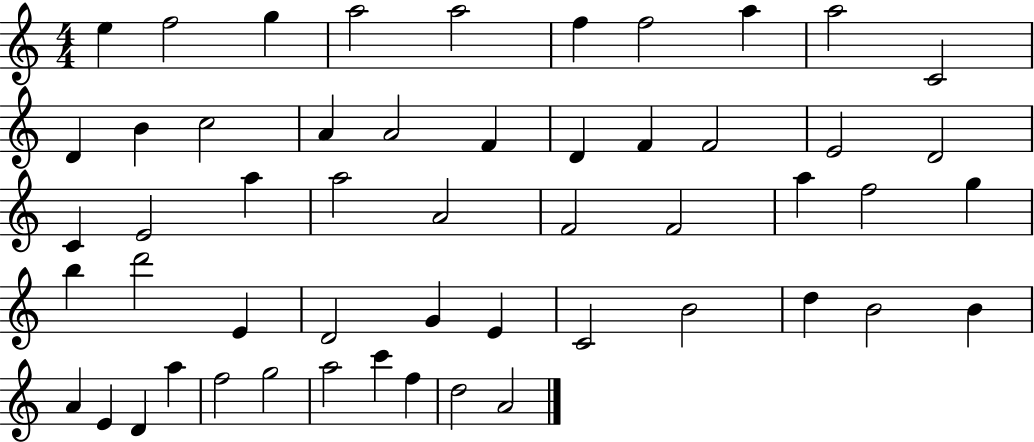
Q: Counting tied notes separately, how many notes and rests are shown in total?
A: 53